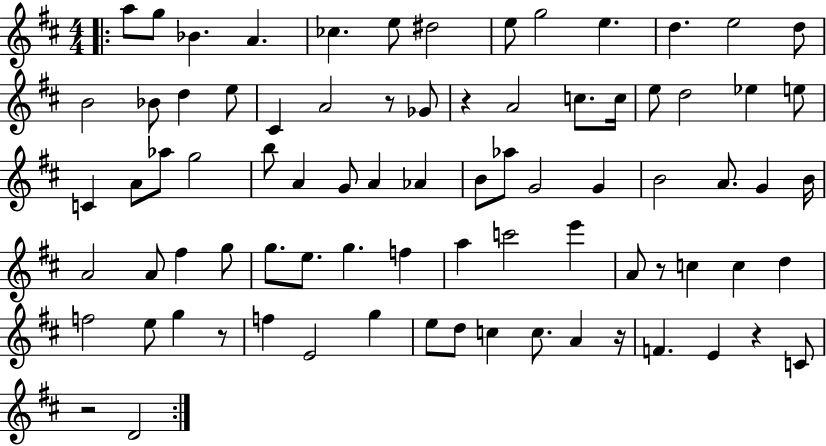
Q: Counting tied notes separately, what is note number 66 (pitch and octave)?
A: E5